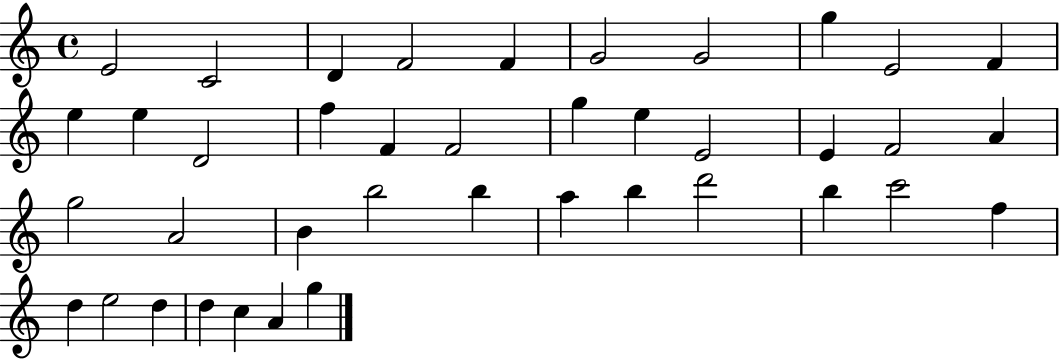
{
  \clef treble
  \time 4/4
  \defaultTimeSignature
  \key c \major
  e'2 c'2 | d'4 f'2 f'4 | g'2 g'2 | g''4 e'2 f'4 | \break e''4 e''4 d'2 | f''4 f'4 f'2 | g''4 e''4 e'2 | e'4 f'2 a'4 | \break g''2 a'2 | b'4 b''2 b''4 | a''4 b''4 d'''2 | b''4 c'''2 f''4 | \break d''4 e''2 d''4 | d''4 c''4 a'4 g''4 | \bar "|."
}